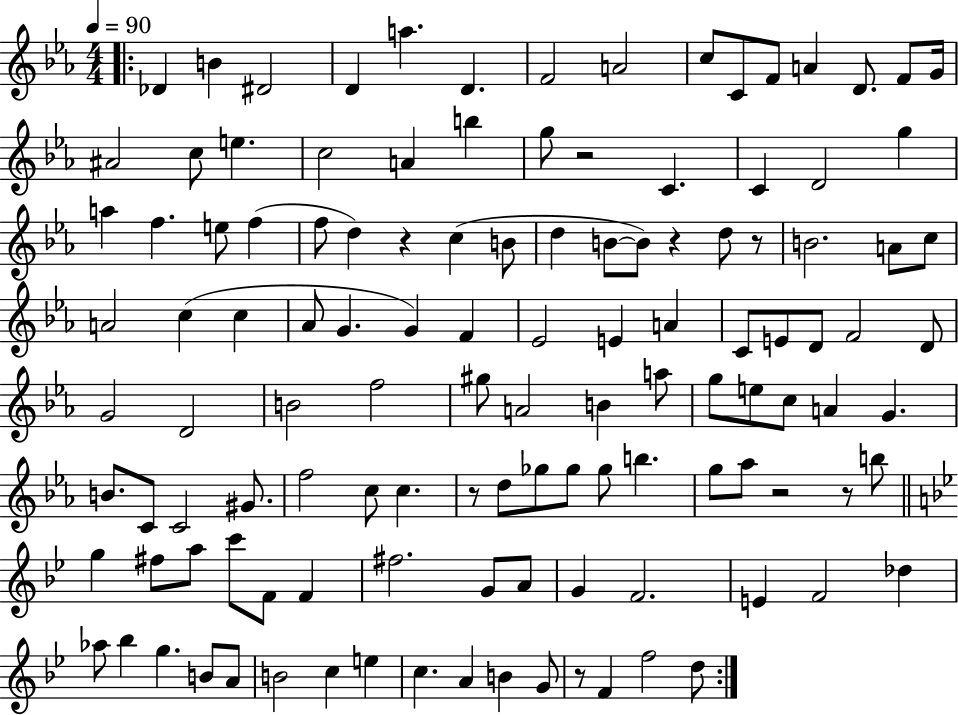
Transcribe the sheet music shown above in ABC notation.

X:1
T:
M:4/4
L:1/8
Q:1/4=90
K:Eb
|: _D2 =B2 ^D4 | D2 =a3 D3 | F4 =A4 | c C F =A2 D3/2 F G/2 |
^A4 c =e3 | c4 =A2 =b2 | g z4 C3 | C2 D4 g2 |
=a2 f3 =e (f2 | f d2) z2 (c2 =B | d2 =B- =B) z2 d z | =B6 =A c |
=A4 (c2 c2 | A G3 G2) F2 | E4 =E2 =A2 | C =E D F4 D |
G4 D4 | =B4 f4 | ^g =A4 =B2 =a | g =e c =A2 G3 |
=B3/2 C C4 ^G3/2 | f4 c c3 | z d _g _g _g =b3 | g a z4 z =b ||
K:Bb
g2 ^f a c' =F =F2 | ^f6 G A | G2 F6 | =E2 F4 _d2 |
_a b2 g3 =B =A | =B4 c2 =e2 | c3 A2 =B2 G | z F2 f4 d :|